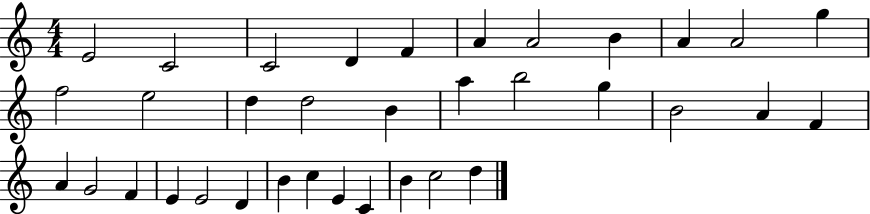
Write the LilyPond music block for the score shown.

{
  \clef treble
  \numericTimeSignature
  \time 4/4
  \key c \major
  e'2 c'2 | c'2 d'4 f'4 | a'4 a'2 b'4 | a'4 a'2 g''4 | \break f''2 e''2 | d''4 d''2 b'4 | a''4 b''2 g''4 | b'2 a'4 f'4 | \break a'4 g'2 f'4 | e'4 e'2 d'4 | b'4 c''4 e'4 c'4 | b'4 c''2 d''4 | \break \bar "|."
}